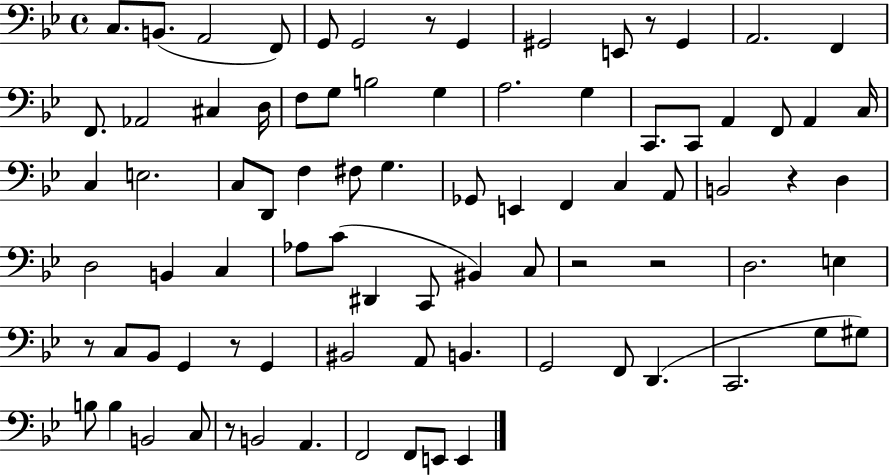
C3/e. B2/e. A2/h F2/e G2/e G2/h R/e G2/q G#2/h E2/e R/e G#2/q A2/h. F2/q F2/e. Ab2/h C#3/q D3/s F3/e G3/e B3/h G3/q A3/h. G3/q C2/e. C2/e A2/q F2/e A2/q C3/s C3/q E3/h. C3/e D2/e F3/q F#3/e G3/q. Gb2/e E2/q F2/q C3/q A2/e B2/h R/q D3/q D3/h B2/q C3/q Ab3/e C4/e D#2/q C2/e B#2/q C3/e R/h R/h D3/h. E3/q R/e C3/e Bb2/e G2/q R/e G2/q B#2/h A2/e B2/q. G2/h F2/e D2/q. C2/h. G3/e G#3/e B3/e B3/q B2/h C3/e R/e B2/h A2/q. F2/h F2/e E2/e E2/q